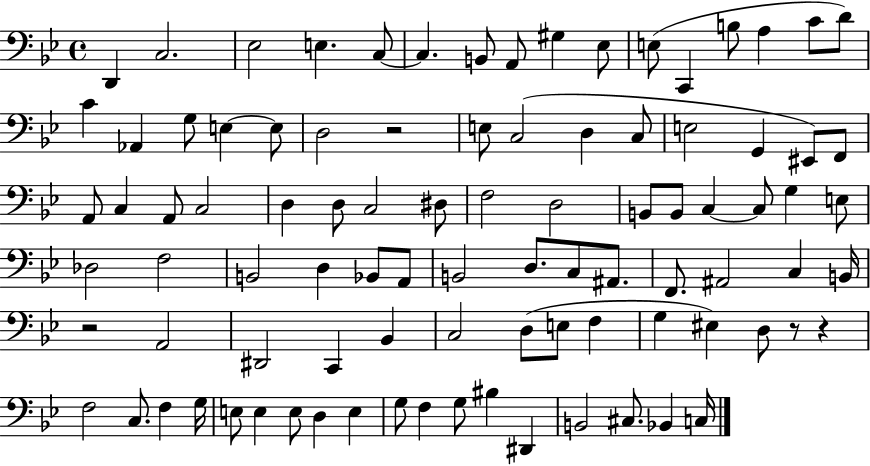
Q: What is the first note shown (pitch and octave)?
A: D2